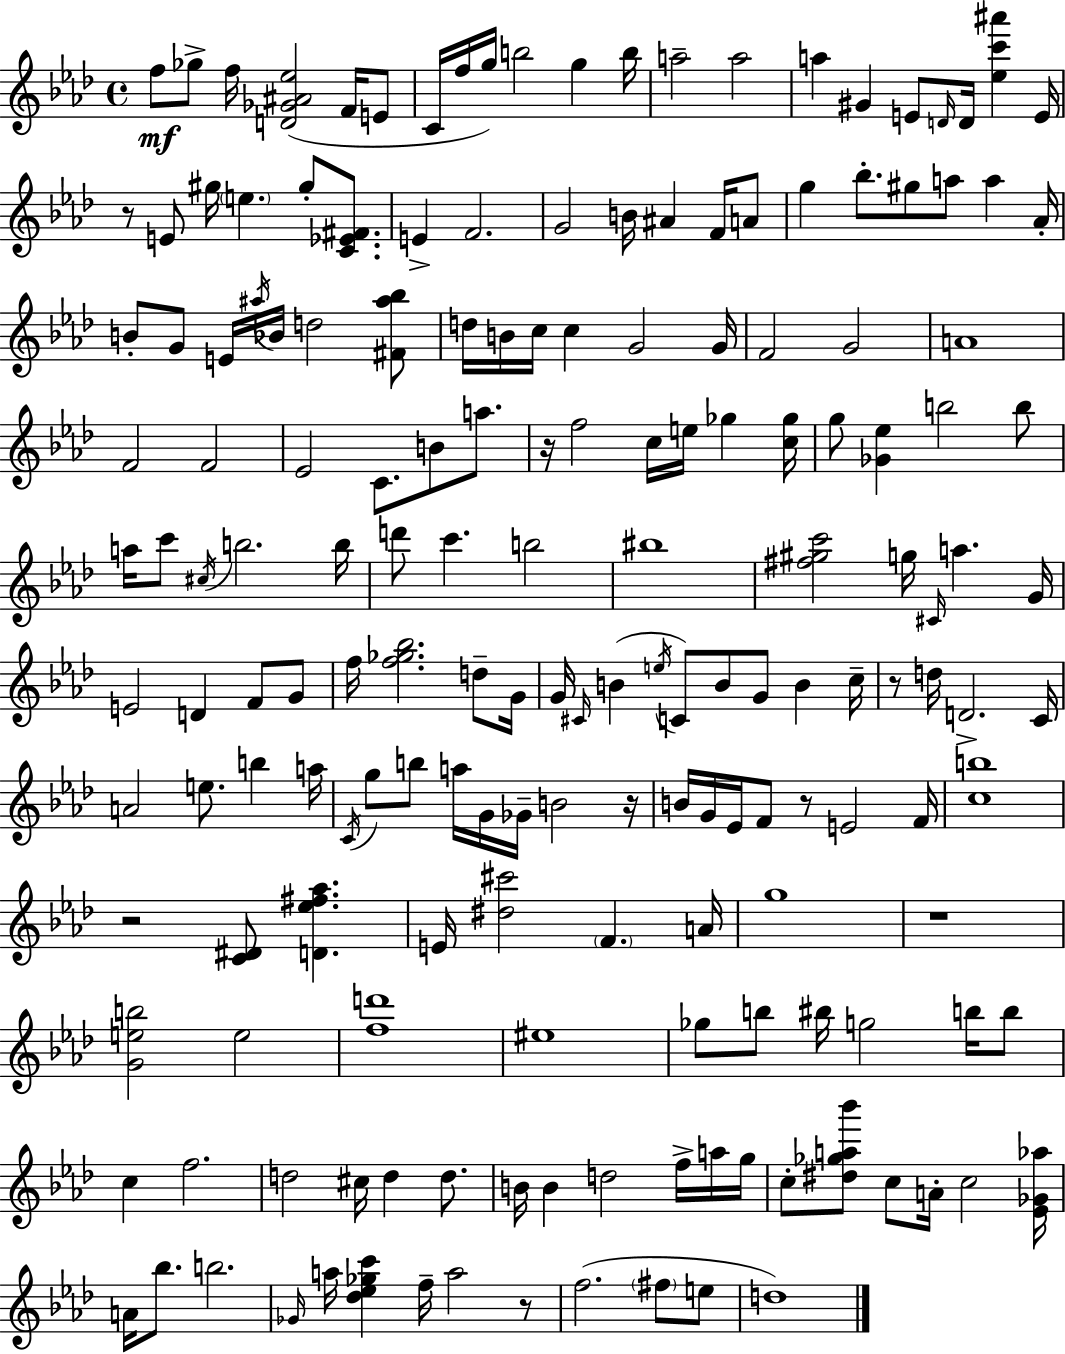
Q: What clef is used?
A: treble